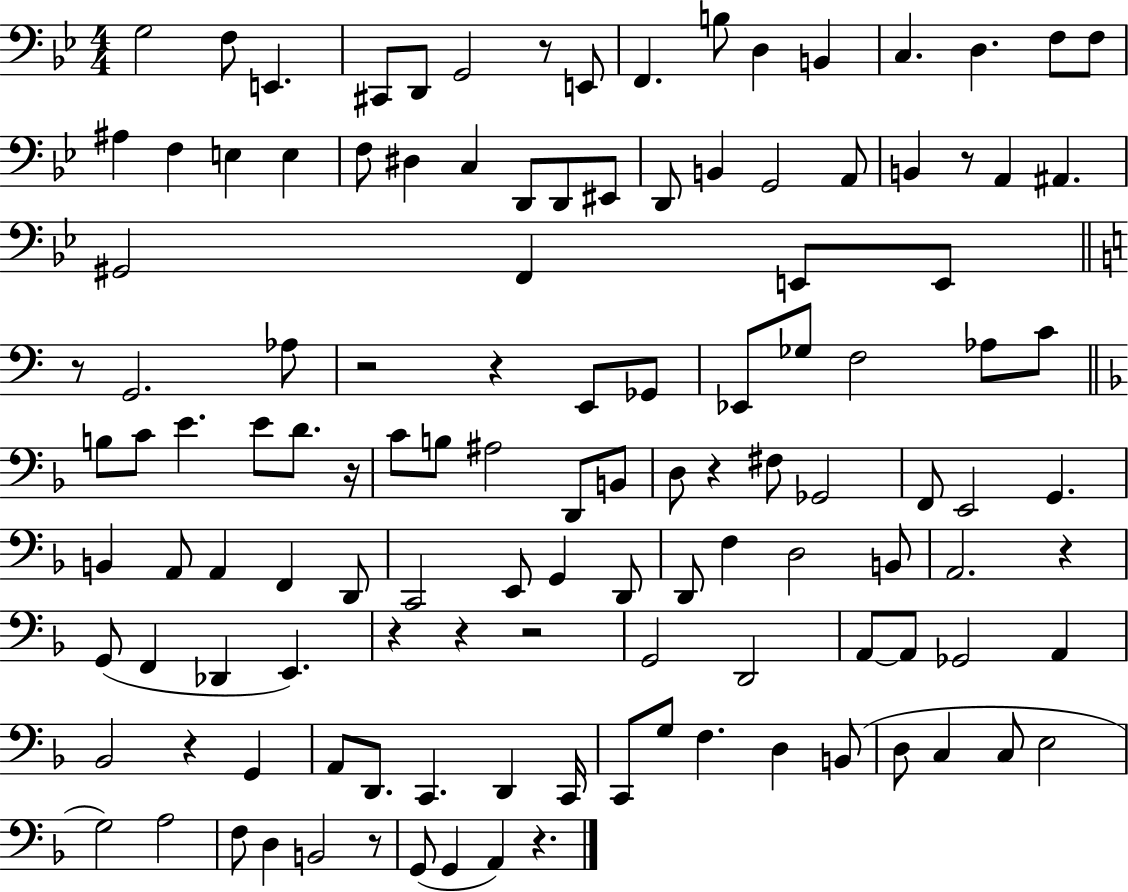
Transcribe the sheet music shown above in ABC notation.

X:1
T:
M:4/4
L:1/8
K:Bb clef=bass
G,4 F, =E,,3 | ^C,, D,, G,,4 z =E,, | F,,3 =B, D,2 =B,,2 | C,3 D,3 F, F, |
^A,2 F,2 =E,2 =E,2 | F, ^D,2 C,2 =D,, =D,, ^E,, | D,, =B,,2 G,,4 A,, | =B,,2 z A,,2 ^A,,3 |
^G,,4 F,,2 =E,, =E,, ||
K:C clef=bass
z G,,6 _A, | z4 z2 E,, _G,, | _E,, _G, F,4 _A, C ||
K:F clef=bass
=B, C E3 E D3/2 z/2 | C =B, ^A,4 D,, =B,, | D, z2 ^F, _G,,4 | F,, E,,4 G,,3 |
=B,,2 A,, A,,2 F,,2 D,, | C,,4 E,, G,,2 D,, | D,, F,2 D,4 =B,, | A,,6 z2 |
(G,, F,,2 _D,,2 E,,3) | z2 z2 z4 | G,,4 D,,4 | A,,- A,, _G,,4 A,,2 |
B,,4 z2 G,,2 | A,, D,,3/2 C,,3 D,,2 C,,/2 | C,, G, F,3 D,2 (=B,, | D, C,2 C, E,4 |
G,4) A,4 | F, D,2 =B,,4 z | (G,, G,,2 A,,2) z3 |]